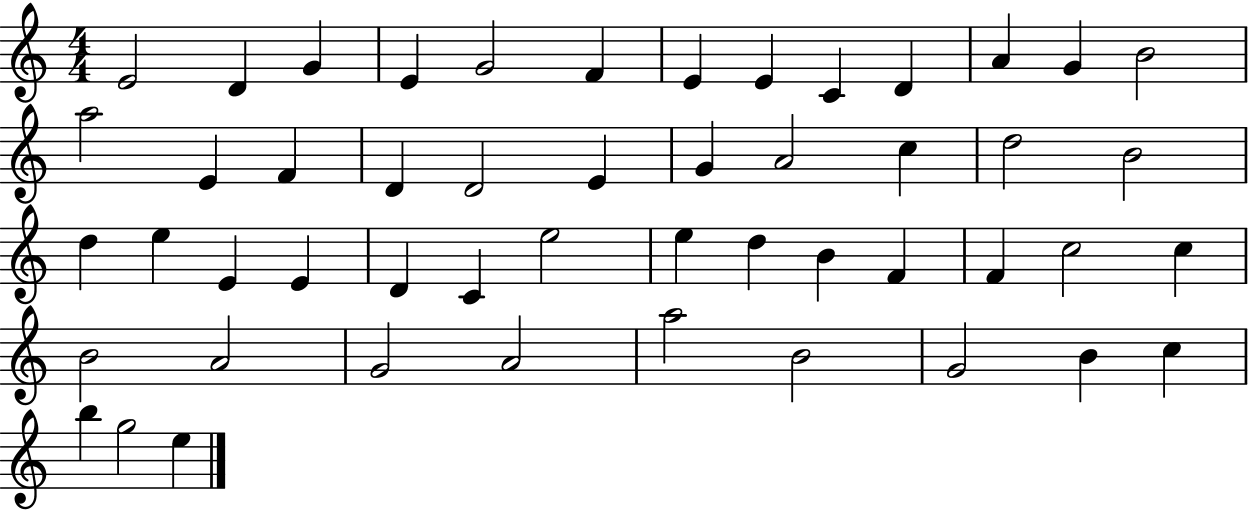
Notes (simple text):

E4/h D4/q G4/q E4/q G4/h F4/q E4/q E4/q C4/q D4/q A4/q G4/q B4/h A5/h E4/q F4/q D4/q D4/h E4/q G4/q A4/h C5/q D5/h B4/h D5/q E5/q E4/q E4/q D4/q C4/q E5/h E5/q D5/q B4/q F4/q F4/q C5/h C5/q B4/h A4/h G4/h A4/h A5/h B4/h G4/h B4/q C5/q B5/q G5/h E5/q